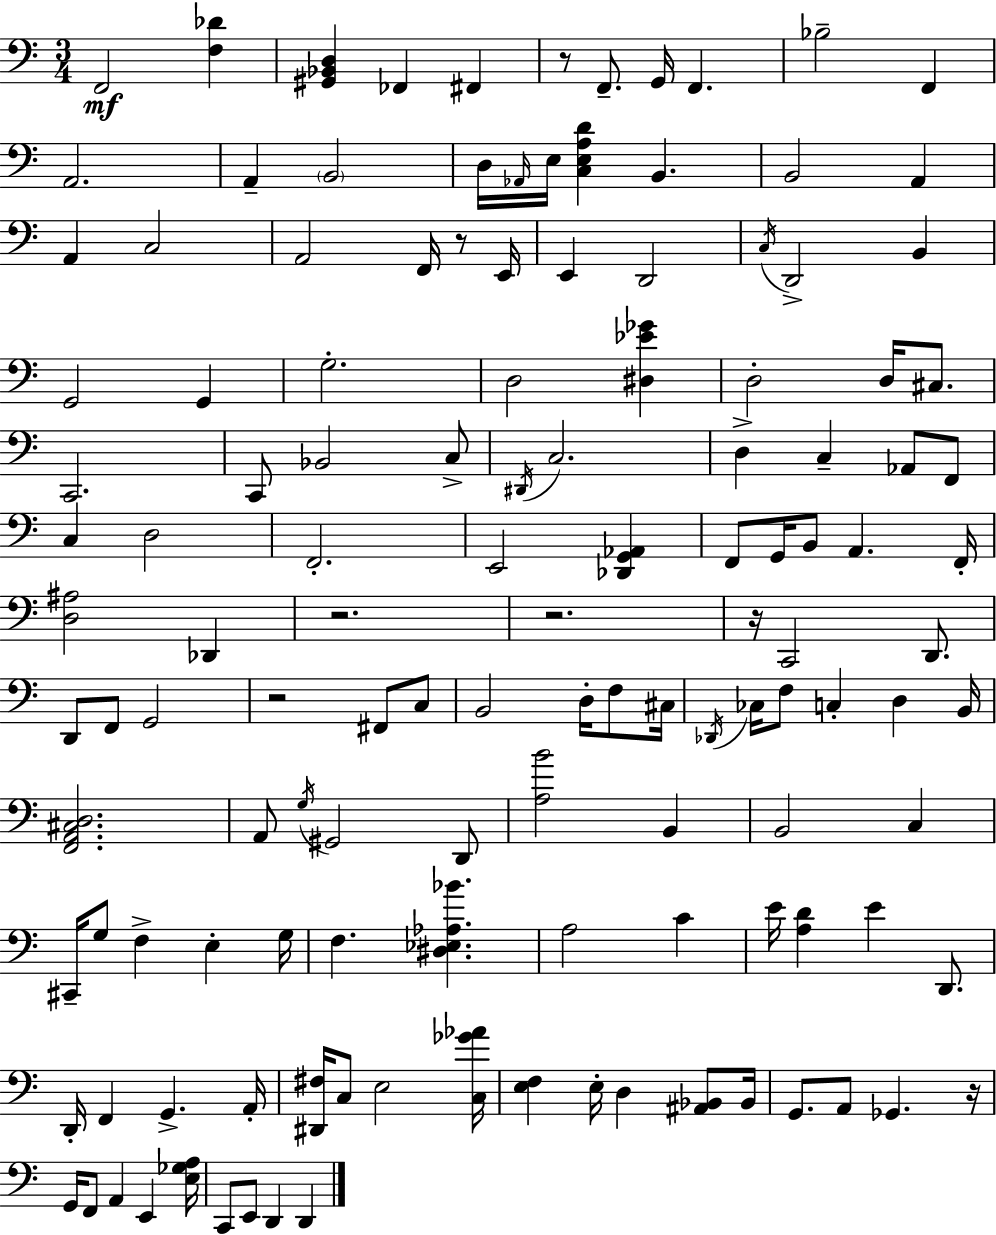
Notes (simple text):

F2/h [F3,Db4]/q [G#2,Bb2,D3]/q Fb2/q F#2/q R/e F2/e. G2/s F2/q. Bb3/h F2/q A2/h. A2/q B2/h D3/s {Ab2/s} E3/s [C3,E3,A3,D4]/q B2/q. B2/h A2/q A2/q C3/h A2/h F2/s R/e E2/s E2/q D2/h {C3/s} D2/h B2/q G2/h G2/q G3/h. D3/h [D#3,Eb4,Gb4]/q D3/h D3/s C#3/e. C2/h. C2/e Bb2/h C3/e {D#2/s} C3/h. D3/q C3/q Ab2/e F2/e C3/q D3/h F2/h. E2/h [Db2,G2,Ab2]/q F2/e G2/s B2/e A2/q. F2/s [D3,A#3]/h Db2/q R/h. R/h. R/s C2/h D2/e. D2/e F2/e G2/h R/h F#2/e C3/e B2/h D3/s F3/e C#3/s {Db2/s} Cb3/s F3/e C3/q D3/q B2/s [F2,A2,C#3,D3]/h. A2/e {G3/s} G#2/h D2/e [A3,B4]/h B2/q B2/h C3/q C#2/s G3/e F3/q E3/q G3/s F3/q. [D#3,Eb3,Ab3,Bb4]/q. A3/h C4/q E4/s [A3,D4]/q E4/q D2/e. D2/s F2/q G2/q. A2/s [D#2,F#3]/s C3/e E3/h [C3,Gb4,Ab4]/s [E3,F3]/q E3/s D3/q [A#2,Bb2]/e Bb2/s G2/e. A2/e Gb2/q. R/s G2/s F2/e A2/q E2/q [E3,Gb3,A3]/s C2/e E2/e D2/q D2/q